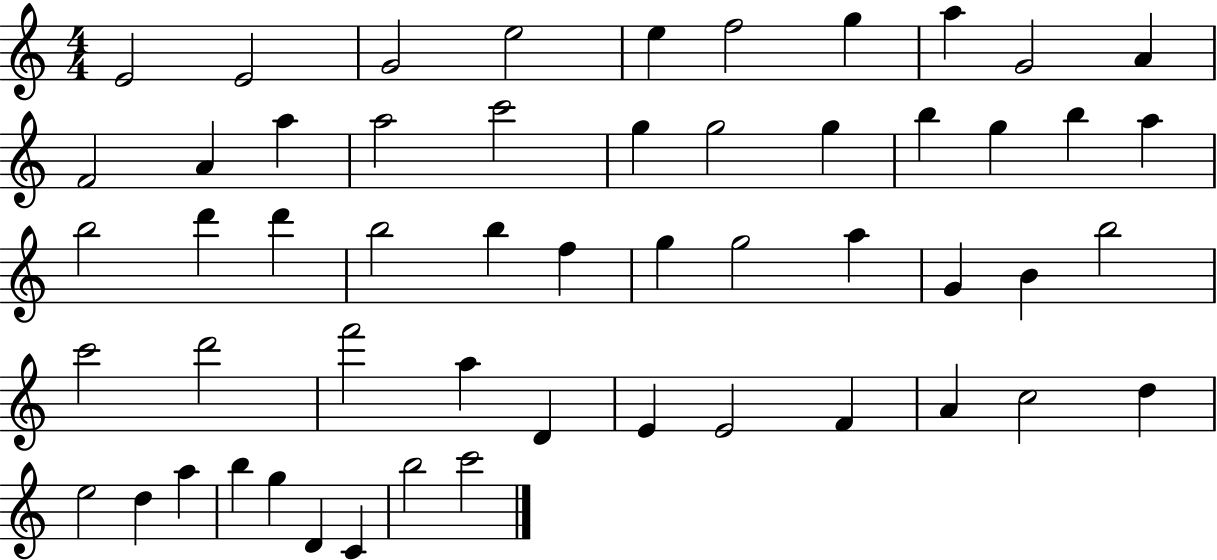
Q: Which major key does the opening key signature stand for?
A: C major